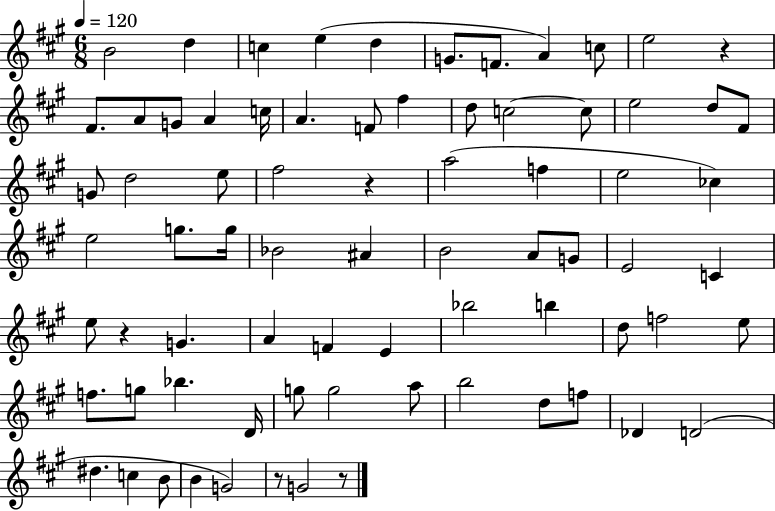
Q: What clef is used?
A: treble